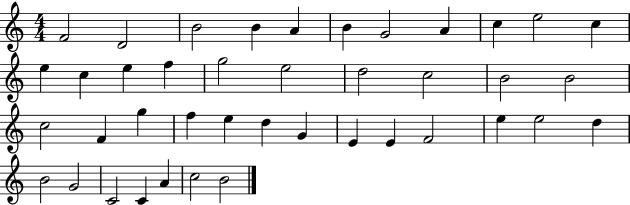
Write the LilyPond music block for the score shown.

{
  \clef treble
  \numericTimeSignature
  \time 4/4
  \key c \major
  f'2 d'2 | b'2 b'4 a'4 | b'4 g'2 a'4 | c''4 e''2 c''4 | \break e''4 c''4 e''4 f''4 | g''2 e''2 | d''2 c''2 | b'2 b'2 | \break c''2 f'4 g''4 | f''4 e''4 d''4 g'4 | e'4 e'4 f'2 | e''4 e''2 d''4 | \break b'2 g'2 | c'2 c'4 a'4 | c''2 b'2 | \bar "|."
}